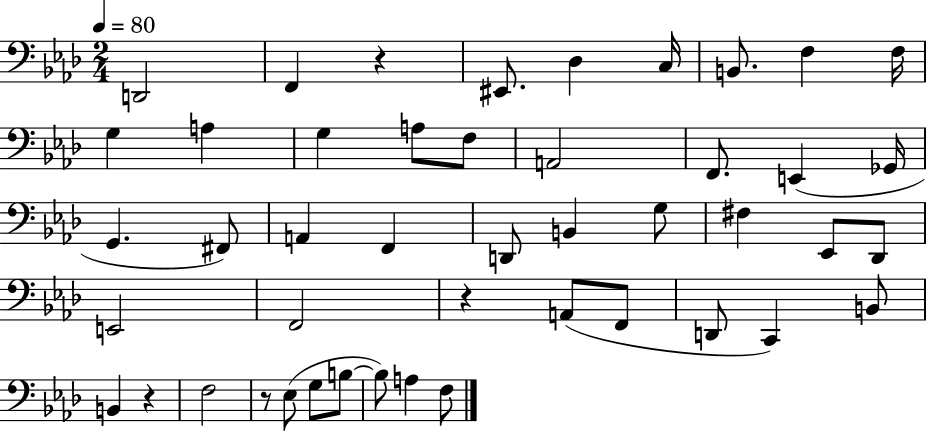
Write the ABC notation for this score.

X:1
T:
M:2/4
L:1/8
Q:1/4=80
K:Ab clef=bass
=D,,4 | F,,2 z2 | ^E,,3/2 D,2 C,/2 | =B,,3/2 F,2 F,/2 |
G,2 =A,2 | G,2 =A, F, | =A,,4 | F,,3/2 (=E,,2 _G,,/2 |
G,,3 ^F,,) | =A,,2 F,,2 | =D,, =B,,2 G, | ^F,2 E,, D,, |
=E,,4 | F,,4 | z2 (=A,, F,, | =D,, C,,2) =B,, |
=B,,2 z2 | F,4 | z (E, G, =B,- | =B,) =A,2 F, |]